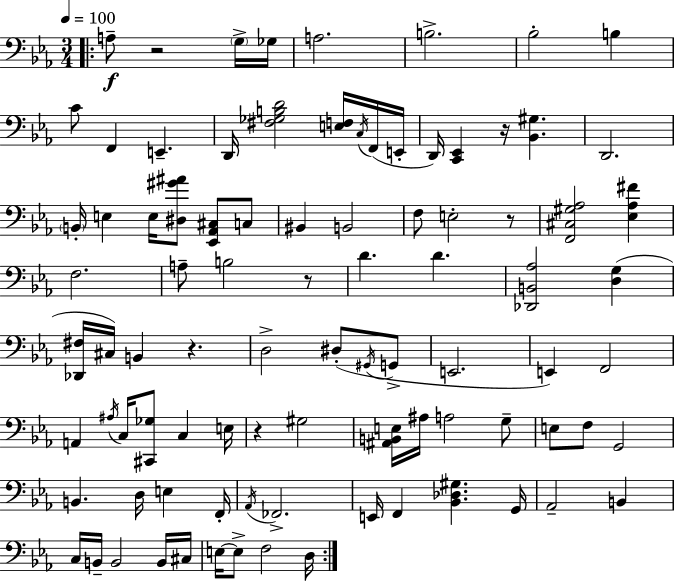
A3/e R/h G3/s Gb3/s A3/h. B3/h. Bb3/h B3/q C4/e F2/q E2/q. D2/s [F#3,Gb3,B3,D4]/h [E3,F3]/s {C3/s} F2/s E2/s D2/s [C2,Eb2]/q R/s [Bb2,G#3]/q. D2/h. B2/s E3/q E3/s [D#3,G#4,A#4]/e [Eb2,Ab2,C#3]/e C3/e B#2/q B2/h F3/e E3/h R/e [F2,C#3,G#3,Ab3]/h [Eb3,Ab3,F#4]/q F3/h. A3/e B3/h R/e D4/q. D4/q. [Db2,B2,Ab3]/h [D3,G3]/q [Db2,F#3]/s C#3/s B2/q R/q. D3/h D#3/e {G#2/s} G2/e E2/h. E2/q F2/h A2/q {A#3/s} C3/s [C#2,Gb3]/e C3/q E3/s R/q G#3/h [A#2,B2,E3]/s A#3/s A3/h G3/e E3/e F3/e G2/h B2/q. D3/s E3/q F2/s {Ab2/s} Fb2/h. E2/s F2/q [Bb2,Db3,G#3]/q. G2/s Ab2/h B2/q C3/s B2/s B2/h B2/s C#3/s E3/s E3/e F3/h D3/s